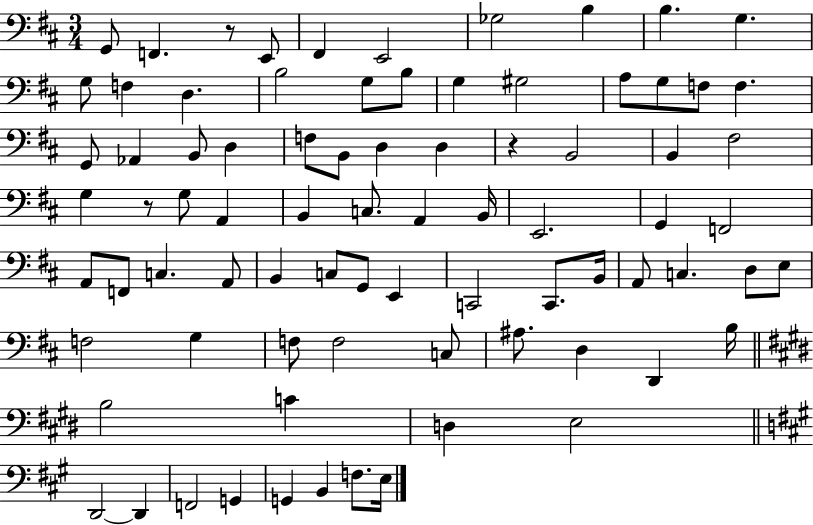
G2/e F2/q. R/e E2/e F#2/q E2/h Gb3/h B3/q B3/q. G3/q. G3/e F3/q D3/q. B3/h G3/e B3/e G3/q G#3/h A3/e G3/e F3/e F3/q. G2/e Ab2/q B2/e D3/q F3/e B2/e D3/q D3/q R/q B2/h B2/q F#3/h G3/q R/e G3/e A2/q B2/q C3/e. A2/q B2/s E2/h. G2/q F2/h A2/e F2/e C3/q. A2/e B2/q C3/e G2/e E2/q C2/h C2/e. B2/s A2/e C3/q. D3/e E3/e F3/h G3/q F3/e F3/h C3/e A#3/e. D3/q D2/q B3/s B3/h C4/q D3/q E3/h D2/h D2/q F2/h G2/q G2/q B2/q F3/e. E3/s